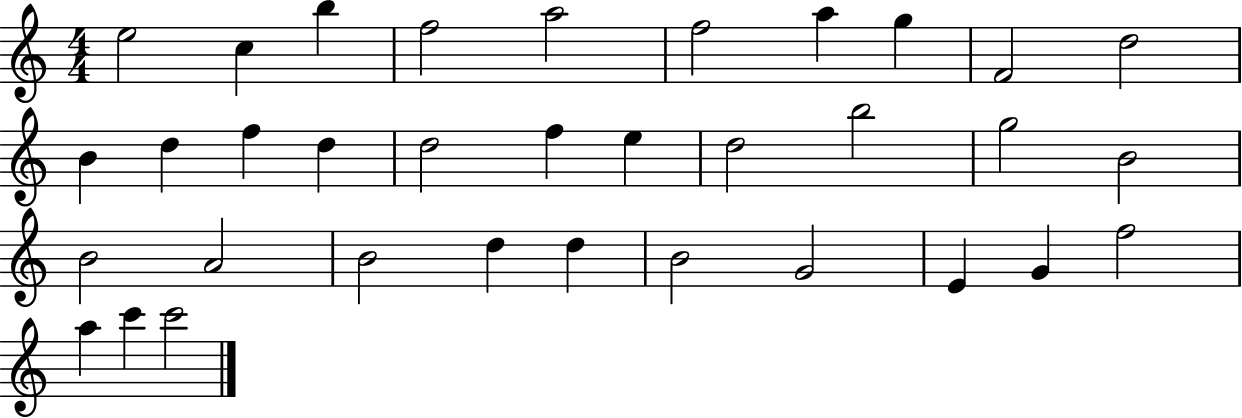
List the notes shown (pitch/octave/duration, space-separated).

E5/h C5/q B5/q F5/h A5/h F5/h A5/q G5/q F4/h D5/h B4/q D5/q F5/q D5/q D5/h F5/q E5/q D5/h B5/h G5/h B4/h B4/h A4/h B4/h D5/q D5/q B4/h G4/h E4/q G4/q F5/h A5/q C6/q C6/h